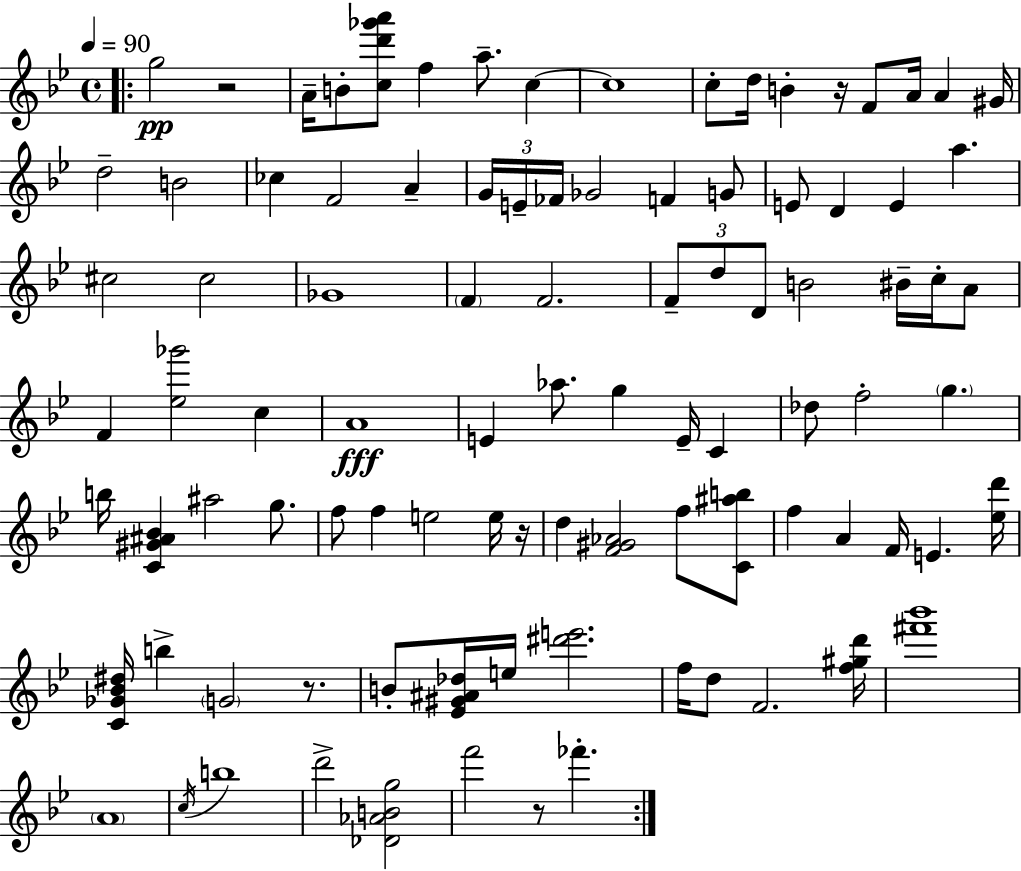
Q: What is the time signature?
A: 4/4